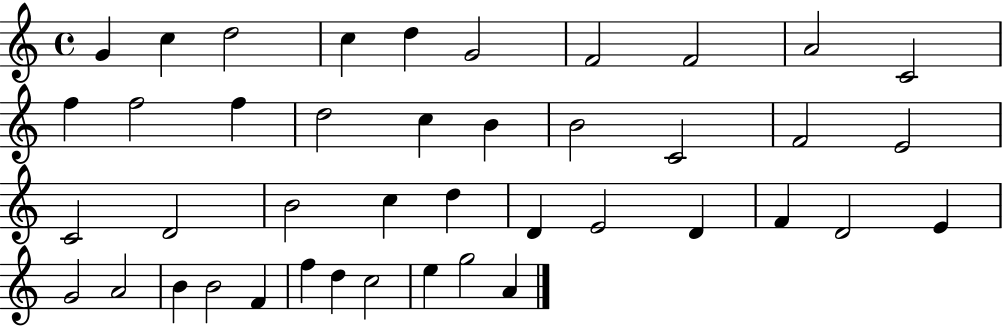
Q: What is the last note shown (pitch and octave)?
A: A4